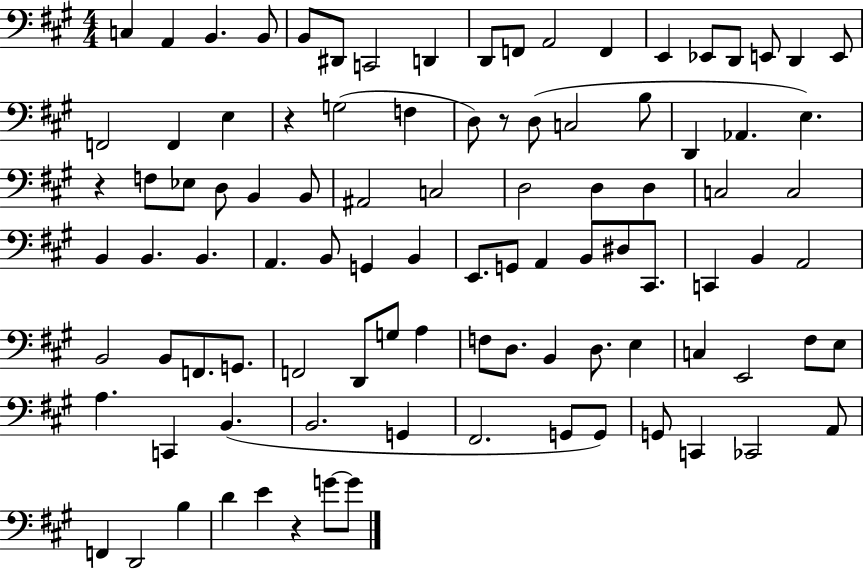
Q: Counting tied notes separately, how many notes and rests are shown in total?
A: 98